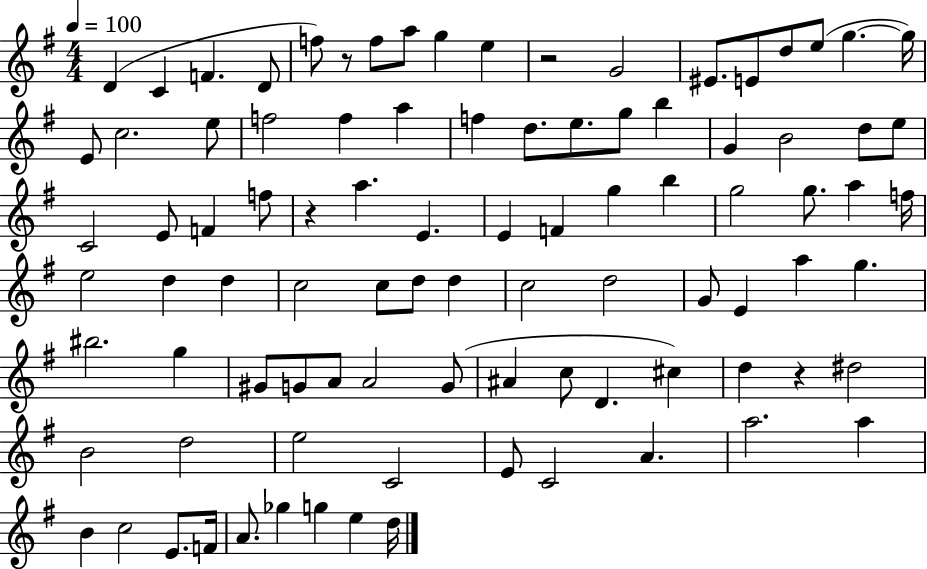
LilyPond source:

{
  \clef treble
  \numericTimeSignature
  \time 4/4
  \key g \major
  \tempo 4 = 100
  d'4( c'4 f'4. d'8 | f''8) r8 f''8 a''8 g''4 e''4 | r2 g'2 | eis'8. e'8 d''8 e''8( g''4.~ g''16) | \break e'8 c''2. e''8 | f''2 f''4 a''4 | f''4 d''8. e''8. g''8 b''4 | g'4 b'2 d''8 e''8 | \break c'2 e'8 f'4 f''8 | r4 a''4. e'4. | e'4 f'4 g''4 b''4 | g''2 g''8. a''4 f''16 | \break e''2 d''4 d''4 | c''2 c''8 d''8 d''4 | c''2 d''2 | g'8 e'4 a''4 g''4. | \break bis''2. g''4 | gis'8 g'8 a'8 a'2 g'8( | ais'4 c''8 d'4. cis''4) | d''4 r4 dis''2 | \break b'2 d''2 | e''2 c'2 | e'8 c'2 a'4. | a''2. a''4 | \break b'4 c''2 e'8. f'16 | a'8. ges''4 g''4 e''4 d''16 | \bar "|."
}